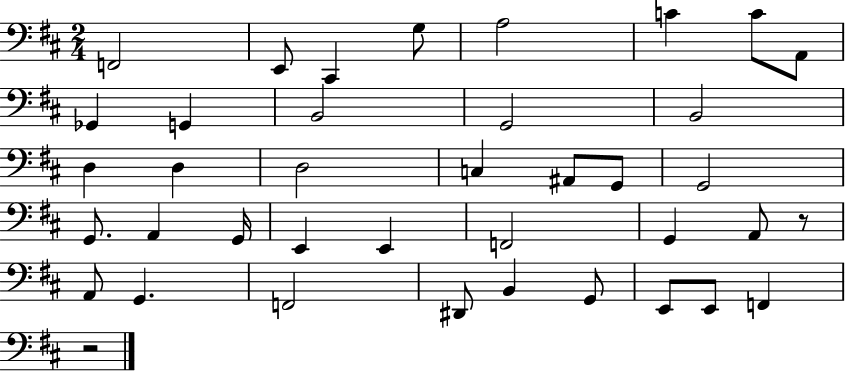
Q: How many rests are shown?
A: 2